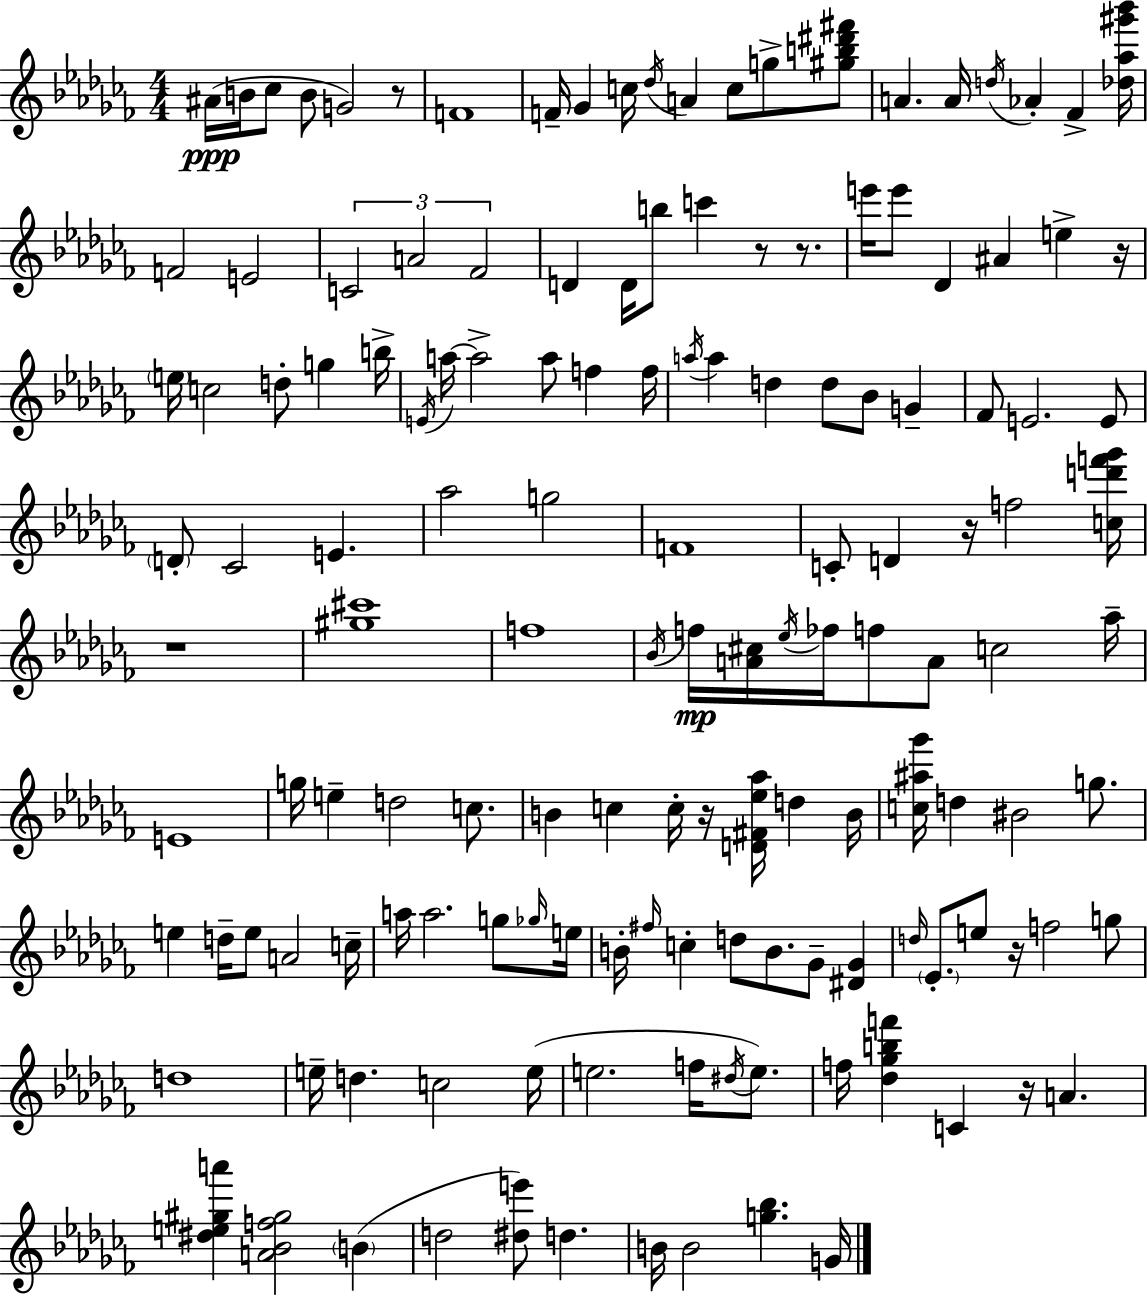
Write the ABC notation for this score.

X:1
T:
M:4/4
L:1/8
K:Abm
(!ppp!^A/2 =B/2 c =B =G4) z | =F8 | !tenuto!=F/2 G2 =c/2 {/d/2} =A2 =c !accent!=g [^g=b^d'^f'] | =A3 =A/2 {/=d/2} ._A2 !accent!F2 [_d_a^g'b']/2 |
=F4 =E4 | (3=C4 =A4 F4 | =D2 =D/2 =b =c'2 z z3/2 | =e'/2 =e' D2 ^A2 !accent!=e2 z/2 |
=e/2 =c4 .=d =g2 !accent!=b/2 | {/=E/2} =a/2- !accent!=a4 =a =f2 =f/2 | {/=a/2} =a2 =d2 =d B !tenuto!=G2 | F =E6 =E |
.=D C4 =E3 | a4 =g4 | =F8 | .=C =D2 z/2 =f4 [=c=d'=f'g']/2 |
z8 | [^g^c']8 | =f8 | {/B/2} !mp!=f/2 [=A^c]/2 {/e/2} _f/2 =f =A =c4 !tenuto!_a/2 |
=E8 | =g/2 !tenuto!=e2 =d4 =c3/2 | =B2 =c2 .=c/2 z/2 [=D^Fea]/2 =d2 =B/2 | [=c^ag']/2 =d2 ^B4 =g3/2 |
=e2 !tenuto!=d/2 =e =A4 !tenuto!=c/2 | =a/2 =a6 =g {_g/2} =e/2 | .=B/2 {^f/2} .=c2 =d =B3/2 !tenuto!G [^DG]2 | {=d/2} .E3/2 =e z/2 =f4 =g |
=d8 | !tenuto!=e/2 =d3 =c4 (=e/2 | =e6 =f/2 {/^d/2} =e3/2) | =f/2 [dg=b=f']2 =C2 z/2 =A3 |
[^d=e^g=a']2 [=AB=f^g]4 (=B2 | =d4 [^d=e']) =d3 | =B/2 =B4 [=g_b]3 =G/2 |]